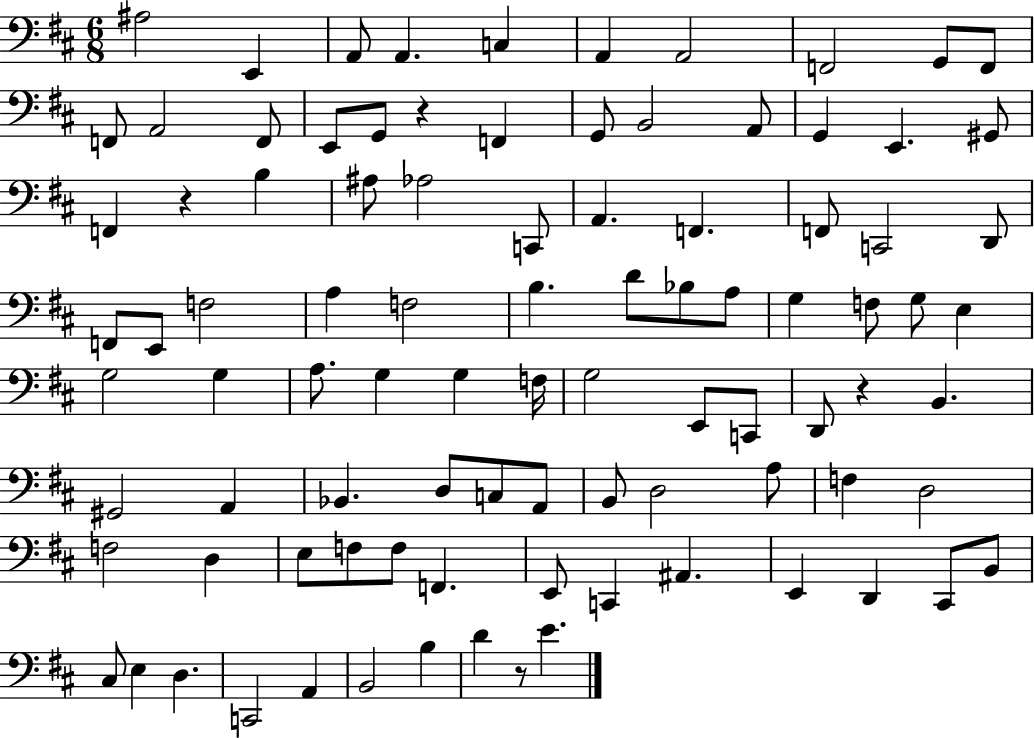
{
  \clef bass
  \numericTimeSignature
  \time 6/8
  \key d \major
  ais2 e,4 | a,8 a,4. c4 | a,4 a,2 | f,2 g,8 f,8 | \break f,8 a,2 f,8 | e,8 g,8 r4 f,4 | g,8 b,2 a,8 | g,4 e,4. gis,8 | \break f,4 r4 b4 | ais8 aes2 c,8 | a,4. f,4. | f,8 c,2 d,8 | \break f,8 e,8 f2 | a4 f2 | b4. d'8 bes8 a8 | g4 f8 g8 e4 | \break g2 g4 | a8. g4 g4 f16 | g2 e,8 c,8 | d,8 r4 b,4. | \break gis,2 a,4 | bes,4. d8 c8 a,8 | b,8 d2 a8 | f4 d2 | \break f2 d4 | e8 f8 f8 f,4. | e,8 c,4 ais,4. | e,4 d,4 cis,8 b,8 | \break cis8 e4 d4. | c,2 a,4 | b,2 b4 | d'4 r8 e'4. | \break \bar "|."
}